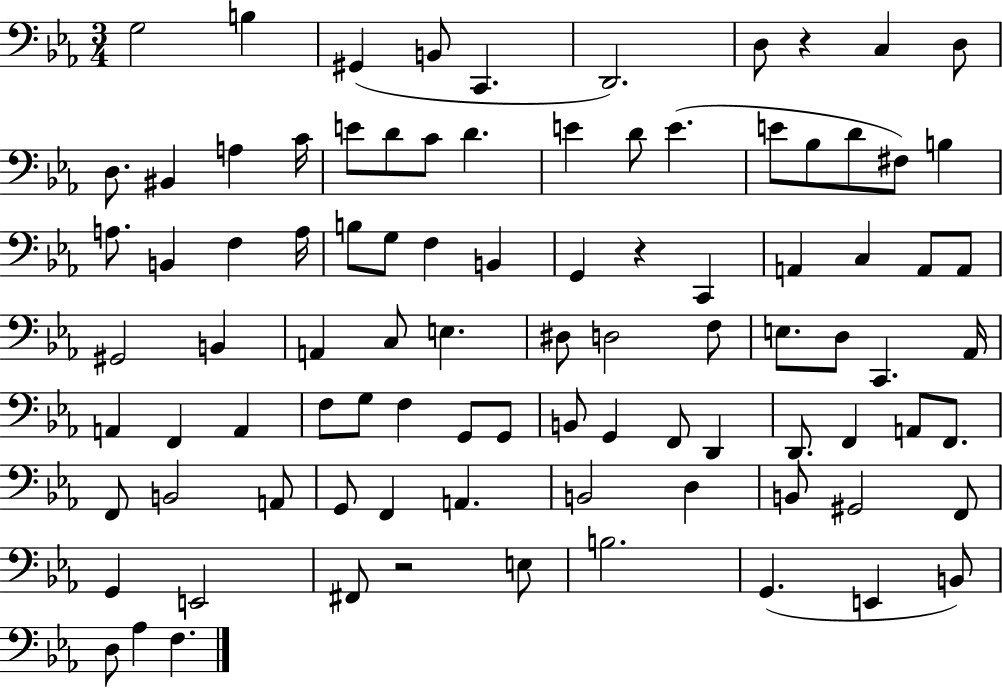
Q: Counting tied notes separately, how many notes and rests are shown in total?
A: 92